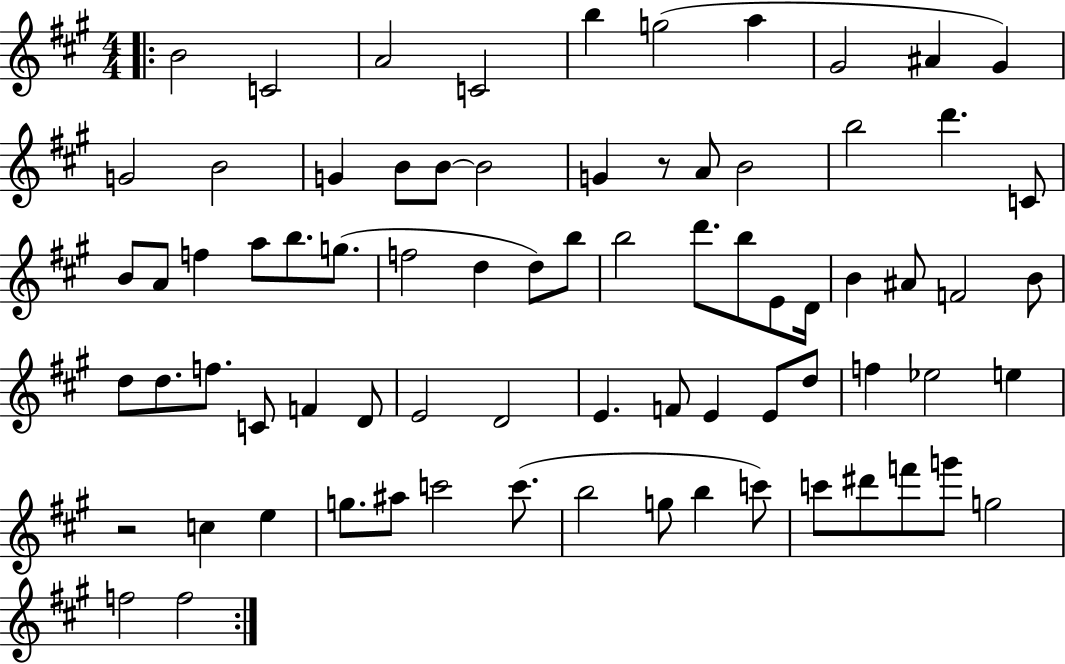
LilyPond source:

{
  \clef treble
  \numericTimeSignature
  \time 4/4
  \key a \major
  \repeat volta 2 { \bar ".|:" b'2 c'2 | a'2 c'2 | b''4 g''2( a''4 | gis'2 ais'4 gis'4) | \break g'2 b'2 | g'4 b'8 b'8~ b'2 | g'4 r8 a'8 b'2 | b''2 d'''4. c'8 | \break b'8 a'8 f''4 a''8 b''8. g''8.( | f''2 d''4 d''8) b''8 | b''2 d'''8. b''8 e'8 d'16 | b'4 ais'8 f'2 b'8 | \break d''8 d''8. f''8. c'8 f'4 d'8 | e'2 d'2 | e'4. f'8 e'4 e'8 d''8 | f''4 ees''2 e''4 | \break r2 c''4 e''4 | g''8. ais''8 c'''2 c'''8.( | b''2 g''8 b''4 c'''8) | c'''8 dis'''8 f'''8 g'''8 g''2 | \break f''2 f''2 | }
}